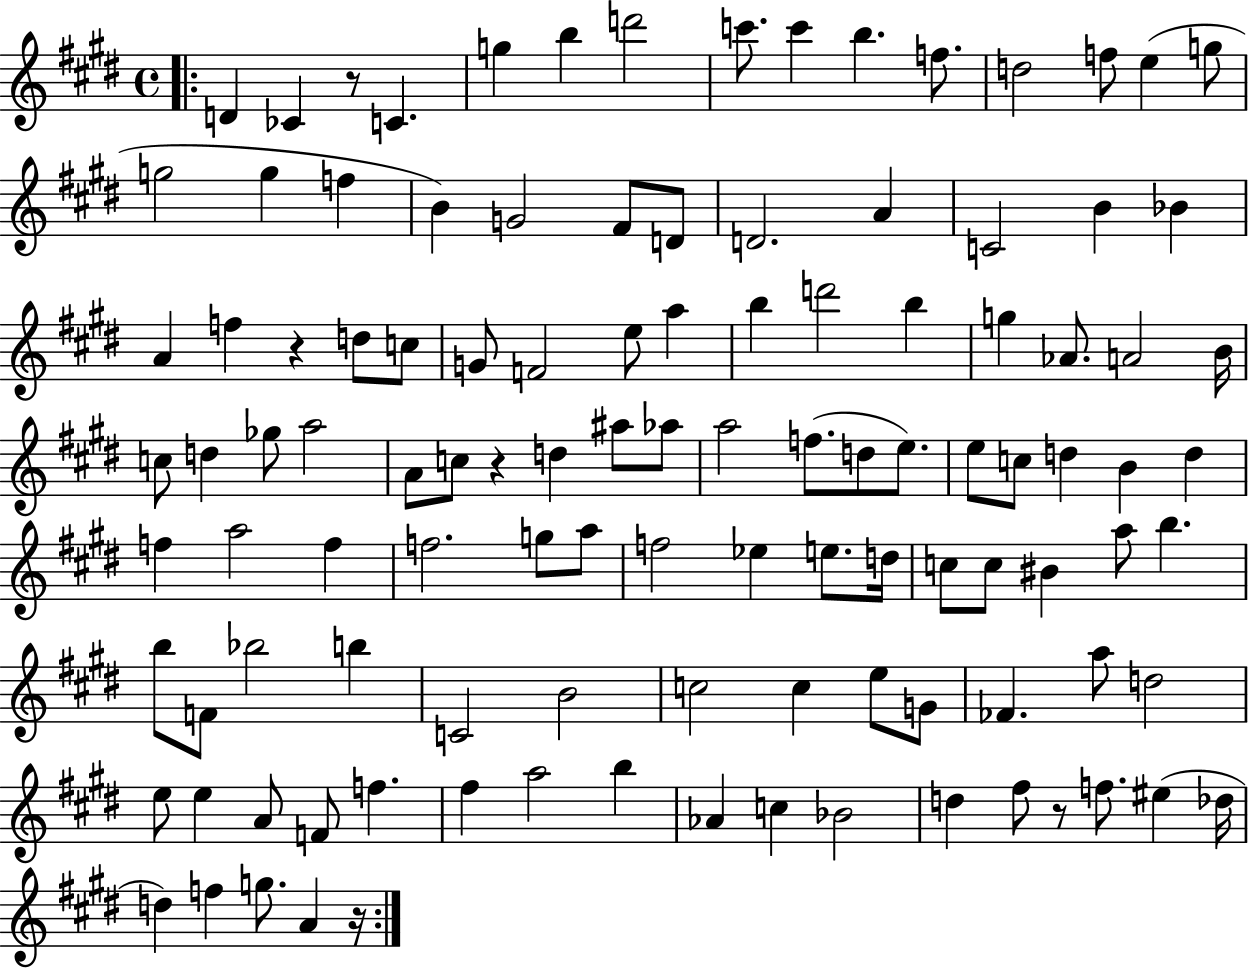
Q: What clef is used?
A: treble